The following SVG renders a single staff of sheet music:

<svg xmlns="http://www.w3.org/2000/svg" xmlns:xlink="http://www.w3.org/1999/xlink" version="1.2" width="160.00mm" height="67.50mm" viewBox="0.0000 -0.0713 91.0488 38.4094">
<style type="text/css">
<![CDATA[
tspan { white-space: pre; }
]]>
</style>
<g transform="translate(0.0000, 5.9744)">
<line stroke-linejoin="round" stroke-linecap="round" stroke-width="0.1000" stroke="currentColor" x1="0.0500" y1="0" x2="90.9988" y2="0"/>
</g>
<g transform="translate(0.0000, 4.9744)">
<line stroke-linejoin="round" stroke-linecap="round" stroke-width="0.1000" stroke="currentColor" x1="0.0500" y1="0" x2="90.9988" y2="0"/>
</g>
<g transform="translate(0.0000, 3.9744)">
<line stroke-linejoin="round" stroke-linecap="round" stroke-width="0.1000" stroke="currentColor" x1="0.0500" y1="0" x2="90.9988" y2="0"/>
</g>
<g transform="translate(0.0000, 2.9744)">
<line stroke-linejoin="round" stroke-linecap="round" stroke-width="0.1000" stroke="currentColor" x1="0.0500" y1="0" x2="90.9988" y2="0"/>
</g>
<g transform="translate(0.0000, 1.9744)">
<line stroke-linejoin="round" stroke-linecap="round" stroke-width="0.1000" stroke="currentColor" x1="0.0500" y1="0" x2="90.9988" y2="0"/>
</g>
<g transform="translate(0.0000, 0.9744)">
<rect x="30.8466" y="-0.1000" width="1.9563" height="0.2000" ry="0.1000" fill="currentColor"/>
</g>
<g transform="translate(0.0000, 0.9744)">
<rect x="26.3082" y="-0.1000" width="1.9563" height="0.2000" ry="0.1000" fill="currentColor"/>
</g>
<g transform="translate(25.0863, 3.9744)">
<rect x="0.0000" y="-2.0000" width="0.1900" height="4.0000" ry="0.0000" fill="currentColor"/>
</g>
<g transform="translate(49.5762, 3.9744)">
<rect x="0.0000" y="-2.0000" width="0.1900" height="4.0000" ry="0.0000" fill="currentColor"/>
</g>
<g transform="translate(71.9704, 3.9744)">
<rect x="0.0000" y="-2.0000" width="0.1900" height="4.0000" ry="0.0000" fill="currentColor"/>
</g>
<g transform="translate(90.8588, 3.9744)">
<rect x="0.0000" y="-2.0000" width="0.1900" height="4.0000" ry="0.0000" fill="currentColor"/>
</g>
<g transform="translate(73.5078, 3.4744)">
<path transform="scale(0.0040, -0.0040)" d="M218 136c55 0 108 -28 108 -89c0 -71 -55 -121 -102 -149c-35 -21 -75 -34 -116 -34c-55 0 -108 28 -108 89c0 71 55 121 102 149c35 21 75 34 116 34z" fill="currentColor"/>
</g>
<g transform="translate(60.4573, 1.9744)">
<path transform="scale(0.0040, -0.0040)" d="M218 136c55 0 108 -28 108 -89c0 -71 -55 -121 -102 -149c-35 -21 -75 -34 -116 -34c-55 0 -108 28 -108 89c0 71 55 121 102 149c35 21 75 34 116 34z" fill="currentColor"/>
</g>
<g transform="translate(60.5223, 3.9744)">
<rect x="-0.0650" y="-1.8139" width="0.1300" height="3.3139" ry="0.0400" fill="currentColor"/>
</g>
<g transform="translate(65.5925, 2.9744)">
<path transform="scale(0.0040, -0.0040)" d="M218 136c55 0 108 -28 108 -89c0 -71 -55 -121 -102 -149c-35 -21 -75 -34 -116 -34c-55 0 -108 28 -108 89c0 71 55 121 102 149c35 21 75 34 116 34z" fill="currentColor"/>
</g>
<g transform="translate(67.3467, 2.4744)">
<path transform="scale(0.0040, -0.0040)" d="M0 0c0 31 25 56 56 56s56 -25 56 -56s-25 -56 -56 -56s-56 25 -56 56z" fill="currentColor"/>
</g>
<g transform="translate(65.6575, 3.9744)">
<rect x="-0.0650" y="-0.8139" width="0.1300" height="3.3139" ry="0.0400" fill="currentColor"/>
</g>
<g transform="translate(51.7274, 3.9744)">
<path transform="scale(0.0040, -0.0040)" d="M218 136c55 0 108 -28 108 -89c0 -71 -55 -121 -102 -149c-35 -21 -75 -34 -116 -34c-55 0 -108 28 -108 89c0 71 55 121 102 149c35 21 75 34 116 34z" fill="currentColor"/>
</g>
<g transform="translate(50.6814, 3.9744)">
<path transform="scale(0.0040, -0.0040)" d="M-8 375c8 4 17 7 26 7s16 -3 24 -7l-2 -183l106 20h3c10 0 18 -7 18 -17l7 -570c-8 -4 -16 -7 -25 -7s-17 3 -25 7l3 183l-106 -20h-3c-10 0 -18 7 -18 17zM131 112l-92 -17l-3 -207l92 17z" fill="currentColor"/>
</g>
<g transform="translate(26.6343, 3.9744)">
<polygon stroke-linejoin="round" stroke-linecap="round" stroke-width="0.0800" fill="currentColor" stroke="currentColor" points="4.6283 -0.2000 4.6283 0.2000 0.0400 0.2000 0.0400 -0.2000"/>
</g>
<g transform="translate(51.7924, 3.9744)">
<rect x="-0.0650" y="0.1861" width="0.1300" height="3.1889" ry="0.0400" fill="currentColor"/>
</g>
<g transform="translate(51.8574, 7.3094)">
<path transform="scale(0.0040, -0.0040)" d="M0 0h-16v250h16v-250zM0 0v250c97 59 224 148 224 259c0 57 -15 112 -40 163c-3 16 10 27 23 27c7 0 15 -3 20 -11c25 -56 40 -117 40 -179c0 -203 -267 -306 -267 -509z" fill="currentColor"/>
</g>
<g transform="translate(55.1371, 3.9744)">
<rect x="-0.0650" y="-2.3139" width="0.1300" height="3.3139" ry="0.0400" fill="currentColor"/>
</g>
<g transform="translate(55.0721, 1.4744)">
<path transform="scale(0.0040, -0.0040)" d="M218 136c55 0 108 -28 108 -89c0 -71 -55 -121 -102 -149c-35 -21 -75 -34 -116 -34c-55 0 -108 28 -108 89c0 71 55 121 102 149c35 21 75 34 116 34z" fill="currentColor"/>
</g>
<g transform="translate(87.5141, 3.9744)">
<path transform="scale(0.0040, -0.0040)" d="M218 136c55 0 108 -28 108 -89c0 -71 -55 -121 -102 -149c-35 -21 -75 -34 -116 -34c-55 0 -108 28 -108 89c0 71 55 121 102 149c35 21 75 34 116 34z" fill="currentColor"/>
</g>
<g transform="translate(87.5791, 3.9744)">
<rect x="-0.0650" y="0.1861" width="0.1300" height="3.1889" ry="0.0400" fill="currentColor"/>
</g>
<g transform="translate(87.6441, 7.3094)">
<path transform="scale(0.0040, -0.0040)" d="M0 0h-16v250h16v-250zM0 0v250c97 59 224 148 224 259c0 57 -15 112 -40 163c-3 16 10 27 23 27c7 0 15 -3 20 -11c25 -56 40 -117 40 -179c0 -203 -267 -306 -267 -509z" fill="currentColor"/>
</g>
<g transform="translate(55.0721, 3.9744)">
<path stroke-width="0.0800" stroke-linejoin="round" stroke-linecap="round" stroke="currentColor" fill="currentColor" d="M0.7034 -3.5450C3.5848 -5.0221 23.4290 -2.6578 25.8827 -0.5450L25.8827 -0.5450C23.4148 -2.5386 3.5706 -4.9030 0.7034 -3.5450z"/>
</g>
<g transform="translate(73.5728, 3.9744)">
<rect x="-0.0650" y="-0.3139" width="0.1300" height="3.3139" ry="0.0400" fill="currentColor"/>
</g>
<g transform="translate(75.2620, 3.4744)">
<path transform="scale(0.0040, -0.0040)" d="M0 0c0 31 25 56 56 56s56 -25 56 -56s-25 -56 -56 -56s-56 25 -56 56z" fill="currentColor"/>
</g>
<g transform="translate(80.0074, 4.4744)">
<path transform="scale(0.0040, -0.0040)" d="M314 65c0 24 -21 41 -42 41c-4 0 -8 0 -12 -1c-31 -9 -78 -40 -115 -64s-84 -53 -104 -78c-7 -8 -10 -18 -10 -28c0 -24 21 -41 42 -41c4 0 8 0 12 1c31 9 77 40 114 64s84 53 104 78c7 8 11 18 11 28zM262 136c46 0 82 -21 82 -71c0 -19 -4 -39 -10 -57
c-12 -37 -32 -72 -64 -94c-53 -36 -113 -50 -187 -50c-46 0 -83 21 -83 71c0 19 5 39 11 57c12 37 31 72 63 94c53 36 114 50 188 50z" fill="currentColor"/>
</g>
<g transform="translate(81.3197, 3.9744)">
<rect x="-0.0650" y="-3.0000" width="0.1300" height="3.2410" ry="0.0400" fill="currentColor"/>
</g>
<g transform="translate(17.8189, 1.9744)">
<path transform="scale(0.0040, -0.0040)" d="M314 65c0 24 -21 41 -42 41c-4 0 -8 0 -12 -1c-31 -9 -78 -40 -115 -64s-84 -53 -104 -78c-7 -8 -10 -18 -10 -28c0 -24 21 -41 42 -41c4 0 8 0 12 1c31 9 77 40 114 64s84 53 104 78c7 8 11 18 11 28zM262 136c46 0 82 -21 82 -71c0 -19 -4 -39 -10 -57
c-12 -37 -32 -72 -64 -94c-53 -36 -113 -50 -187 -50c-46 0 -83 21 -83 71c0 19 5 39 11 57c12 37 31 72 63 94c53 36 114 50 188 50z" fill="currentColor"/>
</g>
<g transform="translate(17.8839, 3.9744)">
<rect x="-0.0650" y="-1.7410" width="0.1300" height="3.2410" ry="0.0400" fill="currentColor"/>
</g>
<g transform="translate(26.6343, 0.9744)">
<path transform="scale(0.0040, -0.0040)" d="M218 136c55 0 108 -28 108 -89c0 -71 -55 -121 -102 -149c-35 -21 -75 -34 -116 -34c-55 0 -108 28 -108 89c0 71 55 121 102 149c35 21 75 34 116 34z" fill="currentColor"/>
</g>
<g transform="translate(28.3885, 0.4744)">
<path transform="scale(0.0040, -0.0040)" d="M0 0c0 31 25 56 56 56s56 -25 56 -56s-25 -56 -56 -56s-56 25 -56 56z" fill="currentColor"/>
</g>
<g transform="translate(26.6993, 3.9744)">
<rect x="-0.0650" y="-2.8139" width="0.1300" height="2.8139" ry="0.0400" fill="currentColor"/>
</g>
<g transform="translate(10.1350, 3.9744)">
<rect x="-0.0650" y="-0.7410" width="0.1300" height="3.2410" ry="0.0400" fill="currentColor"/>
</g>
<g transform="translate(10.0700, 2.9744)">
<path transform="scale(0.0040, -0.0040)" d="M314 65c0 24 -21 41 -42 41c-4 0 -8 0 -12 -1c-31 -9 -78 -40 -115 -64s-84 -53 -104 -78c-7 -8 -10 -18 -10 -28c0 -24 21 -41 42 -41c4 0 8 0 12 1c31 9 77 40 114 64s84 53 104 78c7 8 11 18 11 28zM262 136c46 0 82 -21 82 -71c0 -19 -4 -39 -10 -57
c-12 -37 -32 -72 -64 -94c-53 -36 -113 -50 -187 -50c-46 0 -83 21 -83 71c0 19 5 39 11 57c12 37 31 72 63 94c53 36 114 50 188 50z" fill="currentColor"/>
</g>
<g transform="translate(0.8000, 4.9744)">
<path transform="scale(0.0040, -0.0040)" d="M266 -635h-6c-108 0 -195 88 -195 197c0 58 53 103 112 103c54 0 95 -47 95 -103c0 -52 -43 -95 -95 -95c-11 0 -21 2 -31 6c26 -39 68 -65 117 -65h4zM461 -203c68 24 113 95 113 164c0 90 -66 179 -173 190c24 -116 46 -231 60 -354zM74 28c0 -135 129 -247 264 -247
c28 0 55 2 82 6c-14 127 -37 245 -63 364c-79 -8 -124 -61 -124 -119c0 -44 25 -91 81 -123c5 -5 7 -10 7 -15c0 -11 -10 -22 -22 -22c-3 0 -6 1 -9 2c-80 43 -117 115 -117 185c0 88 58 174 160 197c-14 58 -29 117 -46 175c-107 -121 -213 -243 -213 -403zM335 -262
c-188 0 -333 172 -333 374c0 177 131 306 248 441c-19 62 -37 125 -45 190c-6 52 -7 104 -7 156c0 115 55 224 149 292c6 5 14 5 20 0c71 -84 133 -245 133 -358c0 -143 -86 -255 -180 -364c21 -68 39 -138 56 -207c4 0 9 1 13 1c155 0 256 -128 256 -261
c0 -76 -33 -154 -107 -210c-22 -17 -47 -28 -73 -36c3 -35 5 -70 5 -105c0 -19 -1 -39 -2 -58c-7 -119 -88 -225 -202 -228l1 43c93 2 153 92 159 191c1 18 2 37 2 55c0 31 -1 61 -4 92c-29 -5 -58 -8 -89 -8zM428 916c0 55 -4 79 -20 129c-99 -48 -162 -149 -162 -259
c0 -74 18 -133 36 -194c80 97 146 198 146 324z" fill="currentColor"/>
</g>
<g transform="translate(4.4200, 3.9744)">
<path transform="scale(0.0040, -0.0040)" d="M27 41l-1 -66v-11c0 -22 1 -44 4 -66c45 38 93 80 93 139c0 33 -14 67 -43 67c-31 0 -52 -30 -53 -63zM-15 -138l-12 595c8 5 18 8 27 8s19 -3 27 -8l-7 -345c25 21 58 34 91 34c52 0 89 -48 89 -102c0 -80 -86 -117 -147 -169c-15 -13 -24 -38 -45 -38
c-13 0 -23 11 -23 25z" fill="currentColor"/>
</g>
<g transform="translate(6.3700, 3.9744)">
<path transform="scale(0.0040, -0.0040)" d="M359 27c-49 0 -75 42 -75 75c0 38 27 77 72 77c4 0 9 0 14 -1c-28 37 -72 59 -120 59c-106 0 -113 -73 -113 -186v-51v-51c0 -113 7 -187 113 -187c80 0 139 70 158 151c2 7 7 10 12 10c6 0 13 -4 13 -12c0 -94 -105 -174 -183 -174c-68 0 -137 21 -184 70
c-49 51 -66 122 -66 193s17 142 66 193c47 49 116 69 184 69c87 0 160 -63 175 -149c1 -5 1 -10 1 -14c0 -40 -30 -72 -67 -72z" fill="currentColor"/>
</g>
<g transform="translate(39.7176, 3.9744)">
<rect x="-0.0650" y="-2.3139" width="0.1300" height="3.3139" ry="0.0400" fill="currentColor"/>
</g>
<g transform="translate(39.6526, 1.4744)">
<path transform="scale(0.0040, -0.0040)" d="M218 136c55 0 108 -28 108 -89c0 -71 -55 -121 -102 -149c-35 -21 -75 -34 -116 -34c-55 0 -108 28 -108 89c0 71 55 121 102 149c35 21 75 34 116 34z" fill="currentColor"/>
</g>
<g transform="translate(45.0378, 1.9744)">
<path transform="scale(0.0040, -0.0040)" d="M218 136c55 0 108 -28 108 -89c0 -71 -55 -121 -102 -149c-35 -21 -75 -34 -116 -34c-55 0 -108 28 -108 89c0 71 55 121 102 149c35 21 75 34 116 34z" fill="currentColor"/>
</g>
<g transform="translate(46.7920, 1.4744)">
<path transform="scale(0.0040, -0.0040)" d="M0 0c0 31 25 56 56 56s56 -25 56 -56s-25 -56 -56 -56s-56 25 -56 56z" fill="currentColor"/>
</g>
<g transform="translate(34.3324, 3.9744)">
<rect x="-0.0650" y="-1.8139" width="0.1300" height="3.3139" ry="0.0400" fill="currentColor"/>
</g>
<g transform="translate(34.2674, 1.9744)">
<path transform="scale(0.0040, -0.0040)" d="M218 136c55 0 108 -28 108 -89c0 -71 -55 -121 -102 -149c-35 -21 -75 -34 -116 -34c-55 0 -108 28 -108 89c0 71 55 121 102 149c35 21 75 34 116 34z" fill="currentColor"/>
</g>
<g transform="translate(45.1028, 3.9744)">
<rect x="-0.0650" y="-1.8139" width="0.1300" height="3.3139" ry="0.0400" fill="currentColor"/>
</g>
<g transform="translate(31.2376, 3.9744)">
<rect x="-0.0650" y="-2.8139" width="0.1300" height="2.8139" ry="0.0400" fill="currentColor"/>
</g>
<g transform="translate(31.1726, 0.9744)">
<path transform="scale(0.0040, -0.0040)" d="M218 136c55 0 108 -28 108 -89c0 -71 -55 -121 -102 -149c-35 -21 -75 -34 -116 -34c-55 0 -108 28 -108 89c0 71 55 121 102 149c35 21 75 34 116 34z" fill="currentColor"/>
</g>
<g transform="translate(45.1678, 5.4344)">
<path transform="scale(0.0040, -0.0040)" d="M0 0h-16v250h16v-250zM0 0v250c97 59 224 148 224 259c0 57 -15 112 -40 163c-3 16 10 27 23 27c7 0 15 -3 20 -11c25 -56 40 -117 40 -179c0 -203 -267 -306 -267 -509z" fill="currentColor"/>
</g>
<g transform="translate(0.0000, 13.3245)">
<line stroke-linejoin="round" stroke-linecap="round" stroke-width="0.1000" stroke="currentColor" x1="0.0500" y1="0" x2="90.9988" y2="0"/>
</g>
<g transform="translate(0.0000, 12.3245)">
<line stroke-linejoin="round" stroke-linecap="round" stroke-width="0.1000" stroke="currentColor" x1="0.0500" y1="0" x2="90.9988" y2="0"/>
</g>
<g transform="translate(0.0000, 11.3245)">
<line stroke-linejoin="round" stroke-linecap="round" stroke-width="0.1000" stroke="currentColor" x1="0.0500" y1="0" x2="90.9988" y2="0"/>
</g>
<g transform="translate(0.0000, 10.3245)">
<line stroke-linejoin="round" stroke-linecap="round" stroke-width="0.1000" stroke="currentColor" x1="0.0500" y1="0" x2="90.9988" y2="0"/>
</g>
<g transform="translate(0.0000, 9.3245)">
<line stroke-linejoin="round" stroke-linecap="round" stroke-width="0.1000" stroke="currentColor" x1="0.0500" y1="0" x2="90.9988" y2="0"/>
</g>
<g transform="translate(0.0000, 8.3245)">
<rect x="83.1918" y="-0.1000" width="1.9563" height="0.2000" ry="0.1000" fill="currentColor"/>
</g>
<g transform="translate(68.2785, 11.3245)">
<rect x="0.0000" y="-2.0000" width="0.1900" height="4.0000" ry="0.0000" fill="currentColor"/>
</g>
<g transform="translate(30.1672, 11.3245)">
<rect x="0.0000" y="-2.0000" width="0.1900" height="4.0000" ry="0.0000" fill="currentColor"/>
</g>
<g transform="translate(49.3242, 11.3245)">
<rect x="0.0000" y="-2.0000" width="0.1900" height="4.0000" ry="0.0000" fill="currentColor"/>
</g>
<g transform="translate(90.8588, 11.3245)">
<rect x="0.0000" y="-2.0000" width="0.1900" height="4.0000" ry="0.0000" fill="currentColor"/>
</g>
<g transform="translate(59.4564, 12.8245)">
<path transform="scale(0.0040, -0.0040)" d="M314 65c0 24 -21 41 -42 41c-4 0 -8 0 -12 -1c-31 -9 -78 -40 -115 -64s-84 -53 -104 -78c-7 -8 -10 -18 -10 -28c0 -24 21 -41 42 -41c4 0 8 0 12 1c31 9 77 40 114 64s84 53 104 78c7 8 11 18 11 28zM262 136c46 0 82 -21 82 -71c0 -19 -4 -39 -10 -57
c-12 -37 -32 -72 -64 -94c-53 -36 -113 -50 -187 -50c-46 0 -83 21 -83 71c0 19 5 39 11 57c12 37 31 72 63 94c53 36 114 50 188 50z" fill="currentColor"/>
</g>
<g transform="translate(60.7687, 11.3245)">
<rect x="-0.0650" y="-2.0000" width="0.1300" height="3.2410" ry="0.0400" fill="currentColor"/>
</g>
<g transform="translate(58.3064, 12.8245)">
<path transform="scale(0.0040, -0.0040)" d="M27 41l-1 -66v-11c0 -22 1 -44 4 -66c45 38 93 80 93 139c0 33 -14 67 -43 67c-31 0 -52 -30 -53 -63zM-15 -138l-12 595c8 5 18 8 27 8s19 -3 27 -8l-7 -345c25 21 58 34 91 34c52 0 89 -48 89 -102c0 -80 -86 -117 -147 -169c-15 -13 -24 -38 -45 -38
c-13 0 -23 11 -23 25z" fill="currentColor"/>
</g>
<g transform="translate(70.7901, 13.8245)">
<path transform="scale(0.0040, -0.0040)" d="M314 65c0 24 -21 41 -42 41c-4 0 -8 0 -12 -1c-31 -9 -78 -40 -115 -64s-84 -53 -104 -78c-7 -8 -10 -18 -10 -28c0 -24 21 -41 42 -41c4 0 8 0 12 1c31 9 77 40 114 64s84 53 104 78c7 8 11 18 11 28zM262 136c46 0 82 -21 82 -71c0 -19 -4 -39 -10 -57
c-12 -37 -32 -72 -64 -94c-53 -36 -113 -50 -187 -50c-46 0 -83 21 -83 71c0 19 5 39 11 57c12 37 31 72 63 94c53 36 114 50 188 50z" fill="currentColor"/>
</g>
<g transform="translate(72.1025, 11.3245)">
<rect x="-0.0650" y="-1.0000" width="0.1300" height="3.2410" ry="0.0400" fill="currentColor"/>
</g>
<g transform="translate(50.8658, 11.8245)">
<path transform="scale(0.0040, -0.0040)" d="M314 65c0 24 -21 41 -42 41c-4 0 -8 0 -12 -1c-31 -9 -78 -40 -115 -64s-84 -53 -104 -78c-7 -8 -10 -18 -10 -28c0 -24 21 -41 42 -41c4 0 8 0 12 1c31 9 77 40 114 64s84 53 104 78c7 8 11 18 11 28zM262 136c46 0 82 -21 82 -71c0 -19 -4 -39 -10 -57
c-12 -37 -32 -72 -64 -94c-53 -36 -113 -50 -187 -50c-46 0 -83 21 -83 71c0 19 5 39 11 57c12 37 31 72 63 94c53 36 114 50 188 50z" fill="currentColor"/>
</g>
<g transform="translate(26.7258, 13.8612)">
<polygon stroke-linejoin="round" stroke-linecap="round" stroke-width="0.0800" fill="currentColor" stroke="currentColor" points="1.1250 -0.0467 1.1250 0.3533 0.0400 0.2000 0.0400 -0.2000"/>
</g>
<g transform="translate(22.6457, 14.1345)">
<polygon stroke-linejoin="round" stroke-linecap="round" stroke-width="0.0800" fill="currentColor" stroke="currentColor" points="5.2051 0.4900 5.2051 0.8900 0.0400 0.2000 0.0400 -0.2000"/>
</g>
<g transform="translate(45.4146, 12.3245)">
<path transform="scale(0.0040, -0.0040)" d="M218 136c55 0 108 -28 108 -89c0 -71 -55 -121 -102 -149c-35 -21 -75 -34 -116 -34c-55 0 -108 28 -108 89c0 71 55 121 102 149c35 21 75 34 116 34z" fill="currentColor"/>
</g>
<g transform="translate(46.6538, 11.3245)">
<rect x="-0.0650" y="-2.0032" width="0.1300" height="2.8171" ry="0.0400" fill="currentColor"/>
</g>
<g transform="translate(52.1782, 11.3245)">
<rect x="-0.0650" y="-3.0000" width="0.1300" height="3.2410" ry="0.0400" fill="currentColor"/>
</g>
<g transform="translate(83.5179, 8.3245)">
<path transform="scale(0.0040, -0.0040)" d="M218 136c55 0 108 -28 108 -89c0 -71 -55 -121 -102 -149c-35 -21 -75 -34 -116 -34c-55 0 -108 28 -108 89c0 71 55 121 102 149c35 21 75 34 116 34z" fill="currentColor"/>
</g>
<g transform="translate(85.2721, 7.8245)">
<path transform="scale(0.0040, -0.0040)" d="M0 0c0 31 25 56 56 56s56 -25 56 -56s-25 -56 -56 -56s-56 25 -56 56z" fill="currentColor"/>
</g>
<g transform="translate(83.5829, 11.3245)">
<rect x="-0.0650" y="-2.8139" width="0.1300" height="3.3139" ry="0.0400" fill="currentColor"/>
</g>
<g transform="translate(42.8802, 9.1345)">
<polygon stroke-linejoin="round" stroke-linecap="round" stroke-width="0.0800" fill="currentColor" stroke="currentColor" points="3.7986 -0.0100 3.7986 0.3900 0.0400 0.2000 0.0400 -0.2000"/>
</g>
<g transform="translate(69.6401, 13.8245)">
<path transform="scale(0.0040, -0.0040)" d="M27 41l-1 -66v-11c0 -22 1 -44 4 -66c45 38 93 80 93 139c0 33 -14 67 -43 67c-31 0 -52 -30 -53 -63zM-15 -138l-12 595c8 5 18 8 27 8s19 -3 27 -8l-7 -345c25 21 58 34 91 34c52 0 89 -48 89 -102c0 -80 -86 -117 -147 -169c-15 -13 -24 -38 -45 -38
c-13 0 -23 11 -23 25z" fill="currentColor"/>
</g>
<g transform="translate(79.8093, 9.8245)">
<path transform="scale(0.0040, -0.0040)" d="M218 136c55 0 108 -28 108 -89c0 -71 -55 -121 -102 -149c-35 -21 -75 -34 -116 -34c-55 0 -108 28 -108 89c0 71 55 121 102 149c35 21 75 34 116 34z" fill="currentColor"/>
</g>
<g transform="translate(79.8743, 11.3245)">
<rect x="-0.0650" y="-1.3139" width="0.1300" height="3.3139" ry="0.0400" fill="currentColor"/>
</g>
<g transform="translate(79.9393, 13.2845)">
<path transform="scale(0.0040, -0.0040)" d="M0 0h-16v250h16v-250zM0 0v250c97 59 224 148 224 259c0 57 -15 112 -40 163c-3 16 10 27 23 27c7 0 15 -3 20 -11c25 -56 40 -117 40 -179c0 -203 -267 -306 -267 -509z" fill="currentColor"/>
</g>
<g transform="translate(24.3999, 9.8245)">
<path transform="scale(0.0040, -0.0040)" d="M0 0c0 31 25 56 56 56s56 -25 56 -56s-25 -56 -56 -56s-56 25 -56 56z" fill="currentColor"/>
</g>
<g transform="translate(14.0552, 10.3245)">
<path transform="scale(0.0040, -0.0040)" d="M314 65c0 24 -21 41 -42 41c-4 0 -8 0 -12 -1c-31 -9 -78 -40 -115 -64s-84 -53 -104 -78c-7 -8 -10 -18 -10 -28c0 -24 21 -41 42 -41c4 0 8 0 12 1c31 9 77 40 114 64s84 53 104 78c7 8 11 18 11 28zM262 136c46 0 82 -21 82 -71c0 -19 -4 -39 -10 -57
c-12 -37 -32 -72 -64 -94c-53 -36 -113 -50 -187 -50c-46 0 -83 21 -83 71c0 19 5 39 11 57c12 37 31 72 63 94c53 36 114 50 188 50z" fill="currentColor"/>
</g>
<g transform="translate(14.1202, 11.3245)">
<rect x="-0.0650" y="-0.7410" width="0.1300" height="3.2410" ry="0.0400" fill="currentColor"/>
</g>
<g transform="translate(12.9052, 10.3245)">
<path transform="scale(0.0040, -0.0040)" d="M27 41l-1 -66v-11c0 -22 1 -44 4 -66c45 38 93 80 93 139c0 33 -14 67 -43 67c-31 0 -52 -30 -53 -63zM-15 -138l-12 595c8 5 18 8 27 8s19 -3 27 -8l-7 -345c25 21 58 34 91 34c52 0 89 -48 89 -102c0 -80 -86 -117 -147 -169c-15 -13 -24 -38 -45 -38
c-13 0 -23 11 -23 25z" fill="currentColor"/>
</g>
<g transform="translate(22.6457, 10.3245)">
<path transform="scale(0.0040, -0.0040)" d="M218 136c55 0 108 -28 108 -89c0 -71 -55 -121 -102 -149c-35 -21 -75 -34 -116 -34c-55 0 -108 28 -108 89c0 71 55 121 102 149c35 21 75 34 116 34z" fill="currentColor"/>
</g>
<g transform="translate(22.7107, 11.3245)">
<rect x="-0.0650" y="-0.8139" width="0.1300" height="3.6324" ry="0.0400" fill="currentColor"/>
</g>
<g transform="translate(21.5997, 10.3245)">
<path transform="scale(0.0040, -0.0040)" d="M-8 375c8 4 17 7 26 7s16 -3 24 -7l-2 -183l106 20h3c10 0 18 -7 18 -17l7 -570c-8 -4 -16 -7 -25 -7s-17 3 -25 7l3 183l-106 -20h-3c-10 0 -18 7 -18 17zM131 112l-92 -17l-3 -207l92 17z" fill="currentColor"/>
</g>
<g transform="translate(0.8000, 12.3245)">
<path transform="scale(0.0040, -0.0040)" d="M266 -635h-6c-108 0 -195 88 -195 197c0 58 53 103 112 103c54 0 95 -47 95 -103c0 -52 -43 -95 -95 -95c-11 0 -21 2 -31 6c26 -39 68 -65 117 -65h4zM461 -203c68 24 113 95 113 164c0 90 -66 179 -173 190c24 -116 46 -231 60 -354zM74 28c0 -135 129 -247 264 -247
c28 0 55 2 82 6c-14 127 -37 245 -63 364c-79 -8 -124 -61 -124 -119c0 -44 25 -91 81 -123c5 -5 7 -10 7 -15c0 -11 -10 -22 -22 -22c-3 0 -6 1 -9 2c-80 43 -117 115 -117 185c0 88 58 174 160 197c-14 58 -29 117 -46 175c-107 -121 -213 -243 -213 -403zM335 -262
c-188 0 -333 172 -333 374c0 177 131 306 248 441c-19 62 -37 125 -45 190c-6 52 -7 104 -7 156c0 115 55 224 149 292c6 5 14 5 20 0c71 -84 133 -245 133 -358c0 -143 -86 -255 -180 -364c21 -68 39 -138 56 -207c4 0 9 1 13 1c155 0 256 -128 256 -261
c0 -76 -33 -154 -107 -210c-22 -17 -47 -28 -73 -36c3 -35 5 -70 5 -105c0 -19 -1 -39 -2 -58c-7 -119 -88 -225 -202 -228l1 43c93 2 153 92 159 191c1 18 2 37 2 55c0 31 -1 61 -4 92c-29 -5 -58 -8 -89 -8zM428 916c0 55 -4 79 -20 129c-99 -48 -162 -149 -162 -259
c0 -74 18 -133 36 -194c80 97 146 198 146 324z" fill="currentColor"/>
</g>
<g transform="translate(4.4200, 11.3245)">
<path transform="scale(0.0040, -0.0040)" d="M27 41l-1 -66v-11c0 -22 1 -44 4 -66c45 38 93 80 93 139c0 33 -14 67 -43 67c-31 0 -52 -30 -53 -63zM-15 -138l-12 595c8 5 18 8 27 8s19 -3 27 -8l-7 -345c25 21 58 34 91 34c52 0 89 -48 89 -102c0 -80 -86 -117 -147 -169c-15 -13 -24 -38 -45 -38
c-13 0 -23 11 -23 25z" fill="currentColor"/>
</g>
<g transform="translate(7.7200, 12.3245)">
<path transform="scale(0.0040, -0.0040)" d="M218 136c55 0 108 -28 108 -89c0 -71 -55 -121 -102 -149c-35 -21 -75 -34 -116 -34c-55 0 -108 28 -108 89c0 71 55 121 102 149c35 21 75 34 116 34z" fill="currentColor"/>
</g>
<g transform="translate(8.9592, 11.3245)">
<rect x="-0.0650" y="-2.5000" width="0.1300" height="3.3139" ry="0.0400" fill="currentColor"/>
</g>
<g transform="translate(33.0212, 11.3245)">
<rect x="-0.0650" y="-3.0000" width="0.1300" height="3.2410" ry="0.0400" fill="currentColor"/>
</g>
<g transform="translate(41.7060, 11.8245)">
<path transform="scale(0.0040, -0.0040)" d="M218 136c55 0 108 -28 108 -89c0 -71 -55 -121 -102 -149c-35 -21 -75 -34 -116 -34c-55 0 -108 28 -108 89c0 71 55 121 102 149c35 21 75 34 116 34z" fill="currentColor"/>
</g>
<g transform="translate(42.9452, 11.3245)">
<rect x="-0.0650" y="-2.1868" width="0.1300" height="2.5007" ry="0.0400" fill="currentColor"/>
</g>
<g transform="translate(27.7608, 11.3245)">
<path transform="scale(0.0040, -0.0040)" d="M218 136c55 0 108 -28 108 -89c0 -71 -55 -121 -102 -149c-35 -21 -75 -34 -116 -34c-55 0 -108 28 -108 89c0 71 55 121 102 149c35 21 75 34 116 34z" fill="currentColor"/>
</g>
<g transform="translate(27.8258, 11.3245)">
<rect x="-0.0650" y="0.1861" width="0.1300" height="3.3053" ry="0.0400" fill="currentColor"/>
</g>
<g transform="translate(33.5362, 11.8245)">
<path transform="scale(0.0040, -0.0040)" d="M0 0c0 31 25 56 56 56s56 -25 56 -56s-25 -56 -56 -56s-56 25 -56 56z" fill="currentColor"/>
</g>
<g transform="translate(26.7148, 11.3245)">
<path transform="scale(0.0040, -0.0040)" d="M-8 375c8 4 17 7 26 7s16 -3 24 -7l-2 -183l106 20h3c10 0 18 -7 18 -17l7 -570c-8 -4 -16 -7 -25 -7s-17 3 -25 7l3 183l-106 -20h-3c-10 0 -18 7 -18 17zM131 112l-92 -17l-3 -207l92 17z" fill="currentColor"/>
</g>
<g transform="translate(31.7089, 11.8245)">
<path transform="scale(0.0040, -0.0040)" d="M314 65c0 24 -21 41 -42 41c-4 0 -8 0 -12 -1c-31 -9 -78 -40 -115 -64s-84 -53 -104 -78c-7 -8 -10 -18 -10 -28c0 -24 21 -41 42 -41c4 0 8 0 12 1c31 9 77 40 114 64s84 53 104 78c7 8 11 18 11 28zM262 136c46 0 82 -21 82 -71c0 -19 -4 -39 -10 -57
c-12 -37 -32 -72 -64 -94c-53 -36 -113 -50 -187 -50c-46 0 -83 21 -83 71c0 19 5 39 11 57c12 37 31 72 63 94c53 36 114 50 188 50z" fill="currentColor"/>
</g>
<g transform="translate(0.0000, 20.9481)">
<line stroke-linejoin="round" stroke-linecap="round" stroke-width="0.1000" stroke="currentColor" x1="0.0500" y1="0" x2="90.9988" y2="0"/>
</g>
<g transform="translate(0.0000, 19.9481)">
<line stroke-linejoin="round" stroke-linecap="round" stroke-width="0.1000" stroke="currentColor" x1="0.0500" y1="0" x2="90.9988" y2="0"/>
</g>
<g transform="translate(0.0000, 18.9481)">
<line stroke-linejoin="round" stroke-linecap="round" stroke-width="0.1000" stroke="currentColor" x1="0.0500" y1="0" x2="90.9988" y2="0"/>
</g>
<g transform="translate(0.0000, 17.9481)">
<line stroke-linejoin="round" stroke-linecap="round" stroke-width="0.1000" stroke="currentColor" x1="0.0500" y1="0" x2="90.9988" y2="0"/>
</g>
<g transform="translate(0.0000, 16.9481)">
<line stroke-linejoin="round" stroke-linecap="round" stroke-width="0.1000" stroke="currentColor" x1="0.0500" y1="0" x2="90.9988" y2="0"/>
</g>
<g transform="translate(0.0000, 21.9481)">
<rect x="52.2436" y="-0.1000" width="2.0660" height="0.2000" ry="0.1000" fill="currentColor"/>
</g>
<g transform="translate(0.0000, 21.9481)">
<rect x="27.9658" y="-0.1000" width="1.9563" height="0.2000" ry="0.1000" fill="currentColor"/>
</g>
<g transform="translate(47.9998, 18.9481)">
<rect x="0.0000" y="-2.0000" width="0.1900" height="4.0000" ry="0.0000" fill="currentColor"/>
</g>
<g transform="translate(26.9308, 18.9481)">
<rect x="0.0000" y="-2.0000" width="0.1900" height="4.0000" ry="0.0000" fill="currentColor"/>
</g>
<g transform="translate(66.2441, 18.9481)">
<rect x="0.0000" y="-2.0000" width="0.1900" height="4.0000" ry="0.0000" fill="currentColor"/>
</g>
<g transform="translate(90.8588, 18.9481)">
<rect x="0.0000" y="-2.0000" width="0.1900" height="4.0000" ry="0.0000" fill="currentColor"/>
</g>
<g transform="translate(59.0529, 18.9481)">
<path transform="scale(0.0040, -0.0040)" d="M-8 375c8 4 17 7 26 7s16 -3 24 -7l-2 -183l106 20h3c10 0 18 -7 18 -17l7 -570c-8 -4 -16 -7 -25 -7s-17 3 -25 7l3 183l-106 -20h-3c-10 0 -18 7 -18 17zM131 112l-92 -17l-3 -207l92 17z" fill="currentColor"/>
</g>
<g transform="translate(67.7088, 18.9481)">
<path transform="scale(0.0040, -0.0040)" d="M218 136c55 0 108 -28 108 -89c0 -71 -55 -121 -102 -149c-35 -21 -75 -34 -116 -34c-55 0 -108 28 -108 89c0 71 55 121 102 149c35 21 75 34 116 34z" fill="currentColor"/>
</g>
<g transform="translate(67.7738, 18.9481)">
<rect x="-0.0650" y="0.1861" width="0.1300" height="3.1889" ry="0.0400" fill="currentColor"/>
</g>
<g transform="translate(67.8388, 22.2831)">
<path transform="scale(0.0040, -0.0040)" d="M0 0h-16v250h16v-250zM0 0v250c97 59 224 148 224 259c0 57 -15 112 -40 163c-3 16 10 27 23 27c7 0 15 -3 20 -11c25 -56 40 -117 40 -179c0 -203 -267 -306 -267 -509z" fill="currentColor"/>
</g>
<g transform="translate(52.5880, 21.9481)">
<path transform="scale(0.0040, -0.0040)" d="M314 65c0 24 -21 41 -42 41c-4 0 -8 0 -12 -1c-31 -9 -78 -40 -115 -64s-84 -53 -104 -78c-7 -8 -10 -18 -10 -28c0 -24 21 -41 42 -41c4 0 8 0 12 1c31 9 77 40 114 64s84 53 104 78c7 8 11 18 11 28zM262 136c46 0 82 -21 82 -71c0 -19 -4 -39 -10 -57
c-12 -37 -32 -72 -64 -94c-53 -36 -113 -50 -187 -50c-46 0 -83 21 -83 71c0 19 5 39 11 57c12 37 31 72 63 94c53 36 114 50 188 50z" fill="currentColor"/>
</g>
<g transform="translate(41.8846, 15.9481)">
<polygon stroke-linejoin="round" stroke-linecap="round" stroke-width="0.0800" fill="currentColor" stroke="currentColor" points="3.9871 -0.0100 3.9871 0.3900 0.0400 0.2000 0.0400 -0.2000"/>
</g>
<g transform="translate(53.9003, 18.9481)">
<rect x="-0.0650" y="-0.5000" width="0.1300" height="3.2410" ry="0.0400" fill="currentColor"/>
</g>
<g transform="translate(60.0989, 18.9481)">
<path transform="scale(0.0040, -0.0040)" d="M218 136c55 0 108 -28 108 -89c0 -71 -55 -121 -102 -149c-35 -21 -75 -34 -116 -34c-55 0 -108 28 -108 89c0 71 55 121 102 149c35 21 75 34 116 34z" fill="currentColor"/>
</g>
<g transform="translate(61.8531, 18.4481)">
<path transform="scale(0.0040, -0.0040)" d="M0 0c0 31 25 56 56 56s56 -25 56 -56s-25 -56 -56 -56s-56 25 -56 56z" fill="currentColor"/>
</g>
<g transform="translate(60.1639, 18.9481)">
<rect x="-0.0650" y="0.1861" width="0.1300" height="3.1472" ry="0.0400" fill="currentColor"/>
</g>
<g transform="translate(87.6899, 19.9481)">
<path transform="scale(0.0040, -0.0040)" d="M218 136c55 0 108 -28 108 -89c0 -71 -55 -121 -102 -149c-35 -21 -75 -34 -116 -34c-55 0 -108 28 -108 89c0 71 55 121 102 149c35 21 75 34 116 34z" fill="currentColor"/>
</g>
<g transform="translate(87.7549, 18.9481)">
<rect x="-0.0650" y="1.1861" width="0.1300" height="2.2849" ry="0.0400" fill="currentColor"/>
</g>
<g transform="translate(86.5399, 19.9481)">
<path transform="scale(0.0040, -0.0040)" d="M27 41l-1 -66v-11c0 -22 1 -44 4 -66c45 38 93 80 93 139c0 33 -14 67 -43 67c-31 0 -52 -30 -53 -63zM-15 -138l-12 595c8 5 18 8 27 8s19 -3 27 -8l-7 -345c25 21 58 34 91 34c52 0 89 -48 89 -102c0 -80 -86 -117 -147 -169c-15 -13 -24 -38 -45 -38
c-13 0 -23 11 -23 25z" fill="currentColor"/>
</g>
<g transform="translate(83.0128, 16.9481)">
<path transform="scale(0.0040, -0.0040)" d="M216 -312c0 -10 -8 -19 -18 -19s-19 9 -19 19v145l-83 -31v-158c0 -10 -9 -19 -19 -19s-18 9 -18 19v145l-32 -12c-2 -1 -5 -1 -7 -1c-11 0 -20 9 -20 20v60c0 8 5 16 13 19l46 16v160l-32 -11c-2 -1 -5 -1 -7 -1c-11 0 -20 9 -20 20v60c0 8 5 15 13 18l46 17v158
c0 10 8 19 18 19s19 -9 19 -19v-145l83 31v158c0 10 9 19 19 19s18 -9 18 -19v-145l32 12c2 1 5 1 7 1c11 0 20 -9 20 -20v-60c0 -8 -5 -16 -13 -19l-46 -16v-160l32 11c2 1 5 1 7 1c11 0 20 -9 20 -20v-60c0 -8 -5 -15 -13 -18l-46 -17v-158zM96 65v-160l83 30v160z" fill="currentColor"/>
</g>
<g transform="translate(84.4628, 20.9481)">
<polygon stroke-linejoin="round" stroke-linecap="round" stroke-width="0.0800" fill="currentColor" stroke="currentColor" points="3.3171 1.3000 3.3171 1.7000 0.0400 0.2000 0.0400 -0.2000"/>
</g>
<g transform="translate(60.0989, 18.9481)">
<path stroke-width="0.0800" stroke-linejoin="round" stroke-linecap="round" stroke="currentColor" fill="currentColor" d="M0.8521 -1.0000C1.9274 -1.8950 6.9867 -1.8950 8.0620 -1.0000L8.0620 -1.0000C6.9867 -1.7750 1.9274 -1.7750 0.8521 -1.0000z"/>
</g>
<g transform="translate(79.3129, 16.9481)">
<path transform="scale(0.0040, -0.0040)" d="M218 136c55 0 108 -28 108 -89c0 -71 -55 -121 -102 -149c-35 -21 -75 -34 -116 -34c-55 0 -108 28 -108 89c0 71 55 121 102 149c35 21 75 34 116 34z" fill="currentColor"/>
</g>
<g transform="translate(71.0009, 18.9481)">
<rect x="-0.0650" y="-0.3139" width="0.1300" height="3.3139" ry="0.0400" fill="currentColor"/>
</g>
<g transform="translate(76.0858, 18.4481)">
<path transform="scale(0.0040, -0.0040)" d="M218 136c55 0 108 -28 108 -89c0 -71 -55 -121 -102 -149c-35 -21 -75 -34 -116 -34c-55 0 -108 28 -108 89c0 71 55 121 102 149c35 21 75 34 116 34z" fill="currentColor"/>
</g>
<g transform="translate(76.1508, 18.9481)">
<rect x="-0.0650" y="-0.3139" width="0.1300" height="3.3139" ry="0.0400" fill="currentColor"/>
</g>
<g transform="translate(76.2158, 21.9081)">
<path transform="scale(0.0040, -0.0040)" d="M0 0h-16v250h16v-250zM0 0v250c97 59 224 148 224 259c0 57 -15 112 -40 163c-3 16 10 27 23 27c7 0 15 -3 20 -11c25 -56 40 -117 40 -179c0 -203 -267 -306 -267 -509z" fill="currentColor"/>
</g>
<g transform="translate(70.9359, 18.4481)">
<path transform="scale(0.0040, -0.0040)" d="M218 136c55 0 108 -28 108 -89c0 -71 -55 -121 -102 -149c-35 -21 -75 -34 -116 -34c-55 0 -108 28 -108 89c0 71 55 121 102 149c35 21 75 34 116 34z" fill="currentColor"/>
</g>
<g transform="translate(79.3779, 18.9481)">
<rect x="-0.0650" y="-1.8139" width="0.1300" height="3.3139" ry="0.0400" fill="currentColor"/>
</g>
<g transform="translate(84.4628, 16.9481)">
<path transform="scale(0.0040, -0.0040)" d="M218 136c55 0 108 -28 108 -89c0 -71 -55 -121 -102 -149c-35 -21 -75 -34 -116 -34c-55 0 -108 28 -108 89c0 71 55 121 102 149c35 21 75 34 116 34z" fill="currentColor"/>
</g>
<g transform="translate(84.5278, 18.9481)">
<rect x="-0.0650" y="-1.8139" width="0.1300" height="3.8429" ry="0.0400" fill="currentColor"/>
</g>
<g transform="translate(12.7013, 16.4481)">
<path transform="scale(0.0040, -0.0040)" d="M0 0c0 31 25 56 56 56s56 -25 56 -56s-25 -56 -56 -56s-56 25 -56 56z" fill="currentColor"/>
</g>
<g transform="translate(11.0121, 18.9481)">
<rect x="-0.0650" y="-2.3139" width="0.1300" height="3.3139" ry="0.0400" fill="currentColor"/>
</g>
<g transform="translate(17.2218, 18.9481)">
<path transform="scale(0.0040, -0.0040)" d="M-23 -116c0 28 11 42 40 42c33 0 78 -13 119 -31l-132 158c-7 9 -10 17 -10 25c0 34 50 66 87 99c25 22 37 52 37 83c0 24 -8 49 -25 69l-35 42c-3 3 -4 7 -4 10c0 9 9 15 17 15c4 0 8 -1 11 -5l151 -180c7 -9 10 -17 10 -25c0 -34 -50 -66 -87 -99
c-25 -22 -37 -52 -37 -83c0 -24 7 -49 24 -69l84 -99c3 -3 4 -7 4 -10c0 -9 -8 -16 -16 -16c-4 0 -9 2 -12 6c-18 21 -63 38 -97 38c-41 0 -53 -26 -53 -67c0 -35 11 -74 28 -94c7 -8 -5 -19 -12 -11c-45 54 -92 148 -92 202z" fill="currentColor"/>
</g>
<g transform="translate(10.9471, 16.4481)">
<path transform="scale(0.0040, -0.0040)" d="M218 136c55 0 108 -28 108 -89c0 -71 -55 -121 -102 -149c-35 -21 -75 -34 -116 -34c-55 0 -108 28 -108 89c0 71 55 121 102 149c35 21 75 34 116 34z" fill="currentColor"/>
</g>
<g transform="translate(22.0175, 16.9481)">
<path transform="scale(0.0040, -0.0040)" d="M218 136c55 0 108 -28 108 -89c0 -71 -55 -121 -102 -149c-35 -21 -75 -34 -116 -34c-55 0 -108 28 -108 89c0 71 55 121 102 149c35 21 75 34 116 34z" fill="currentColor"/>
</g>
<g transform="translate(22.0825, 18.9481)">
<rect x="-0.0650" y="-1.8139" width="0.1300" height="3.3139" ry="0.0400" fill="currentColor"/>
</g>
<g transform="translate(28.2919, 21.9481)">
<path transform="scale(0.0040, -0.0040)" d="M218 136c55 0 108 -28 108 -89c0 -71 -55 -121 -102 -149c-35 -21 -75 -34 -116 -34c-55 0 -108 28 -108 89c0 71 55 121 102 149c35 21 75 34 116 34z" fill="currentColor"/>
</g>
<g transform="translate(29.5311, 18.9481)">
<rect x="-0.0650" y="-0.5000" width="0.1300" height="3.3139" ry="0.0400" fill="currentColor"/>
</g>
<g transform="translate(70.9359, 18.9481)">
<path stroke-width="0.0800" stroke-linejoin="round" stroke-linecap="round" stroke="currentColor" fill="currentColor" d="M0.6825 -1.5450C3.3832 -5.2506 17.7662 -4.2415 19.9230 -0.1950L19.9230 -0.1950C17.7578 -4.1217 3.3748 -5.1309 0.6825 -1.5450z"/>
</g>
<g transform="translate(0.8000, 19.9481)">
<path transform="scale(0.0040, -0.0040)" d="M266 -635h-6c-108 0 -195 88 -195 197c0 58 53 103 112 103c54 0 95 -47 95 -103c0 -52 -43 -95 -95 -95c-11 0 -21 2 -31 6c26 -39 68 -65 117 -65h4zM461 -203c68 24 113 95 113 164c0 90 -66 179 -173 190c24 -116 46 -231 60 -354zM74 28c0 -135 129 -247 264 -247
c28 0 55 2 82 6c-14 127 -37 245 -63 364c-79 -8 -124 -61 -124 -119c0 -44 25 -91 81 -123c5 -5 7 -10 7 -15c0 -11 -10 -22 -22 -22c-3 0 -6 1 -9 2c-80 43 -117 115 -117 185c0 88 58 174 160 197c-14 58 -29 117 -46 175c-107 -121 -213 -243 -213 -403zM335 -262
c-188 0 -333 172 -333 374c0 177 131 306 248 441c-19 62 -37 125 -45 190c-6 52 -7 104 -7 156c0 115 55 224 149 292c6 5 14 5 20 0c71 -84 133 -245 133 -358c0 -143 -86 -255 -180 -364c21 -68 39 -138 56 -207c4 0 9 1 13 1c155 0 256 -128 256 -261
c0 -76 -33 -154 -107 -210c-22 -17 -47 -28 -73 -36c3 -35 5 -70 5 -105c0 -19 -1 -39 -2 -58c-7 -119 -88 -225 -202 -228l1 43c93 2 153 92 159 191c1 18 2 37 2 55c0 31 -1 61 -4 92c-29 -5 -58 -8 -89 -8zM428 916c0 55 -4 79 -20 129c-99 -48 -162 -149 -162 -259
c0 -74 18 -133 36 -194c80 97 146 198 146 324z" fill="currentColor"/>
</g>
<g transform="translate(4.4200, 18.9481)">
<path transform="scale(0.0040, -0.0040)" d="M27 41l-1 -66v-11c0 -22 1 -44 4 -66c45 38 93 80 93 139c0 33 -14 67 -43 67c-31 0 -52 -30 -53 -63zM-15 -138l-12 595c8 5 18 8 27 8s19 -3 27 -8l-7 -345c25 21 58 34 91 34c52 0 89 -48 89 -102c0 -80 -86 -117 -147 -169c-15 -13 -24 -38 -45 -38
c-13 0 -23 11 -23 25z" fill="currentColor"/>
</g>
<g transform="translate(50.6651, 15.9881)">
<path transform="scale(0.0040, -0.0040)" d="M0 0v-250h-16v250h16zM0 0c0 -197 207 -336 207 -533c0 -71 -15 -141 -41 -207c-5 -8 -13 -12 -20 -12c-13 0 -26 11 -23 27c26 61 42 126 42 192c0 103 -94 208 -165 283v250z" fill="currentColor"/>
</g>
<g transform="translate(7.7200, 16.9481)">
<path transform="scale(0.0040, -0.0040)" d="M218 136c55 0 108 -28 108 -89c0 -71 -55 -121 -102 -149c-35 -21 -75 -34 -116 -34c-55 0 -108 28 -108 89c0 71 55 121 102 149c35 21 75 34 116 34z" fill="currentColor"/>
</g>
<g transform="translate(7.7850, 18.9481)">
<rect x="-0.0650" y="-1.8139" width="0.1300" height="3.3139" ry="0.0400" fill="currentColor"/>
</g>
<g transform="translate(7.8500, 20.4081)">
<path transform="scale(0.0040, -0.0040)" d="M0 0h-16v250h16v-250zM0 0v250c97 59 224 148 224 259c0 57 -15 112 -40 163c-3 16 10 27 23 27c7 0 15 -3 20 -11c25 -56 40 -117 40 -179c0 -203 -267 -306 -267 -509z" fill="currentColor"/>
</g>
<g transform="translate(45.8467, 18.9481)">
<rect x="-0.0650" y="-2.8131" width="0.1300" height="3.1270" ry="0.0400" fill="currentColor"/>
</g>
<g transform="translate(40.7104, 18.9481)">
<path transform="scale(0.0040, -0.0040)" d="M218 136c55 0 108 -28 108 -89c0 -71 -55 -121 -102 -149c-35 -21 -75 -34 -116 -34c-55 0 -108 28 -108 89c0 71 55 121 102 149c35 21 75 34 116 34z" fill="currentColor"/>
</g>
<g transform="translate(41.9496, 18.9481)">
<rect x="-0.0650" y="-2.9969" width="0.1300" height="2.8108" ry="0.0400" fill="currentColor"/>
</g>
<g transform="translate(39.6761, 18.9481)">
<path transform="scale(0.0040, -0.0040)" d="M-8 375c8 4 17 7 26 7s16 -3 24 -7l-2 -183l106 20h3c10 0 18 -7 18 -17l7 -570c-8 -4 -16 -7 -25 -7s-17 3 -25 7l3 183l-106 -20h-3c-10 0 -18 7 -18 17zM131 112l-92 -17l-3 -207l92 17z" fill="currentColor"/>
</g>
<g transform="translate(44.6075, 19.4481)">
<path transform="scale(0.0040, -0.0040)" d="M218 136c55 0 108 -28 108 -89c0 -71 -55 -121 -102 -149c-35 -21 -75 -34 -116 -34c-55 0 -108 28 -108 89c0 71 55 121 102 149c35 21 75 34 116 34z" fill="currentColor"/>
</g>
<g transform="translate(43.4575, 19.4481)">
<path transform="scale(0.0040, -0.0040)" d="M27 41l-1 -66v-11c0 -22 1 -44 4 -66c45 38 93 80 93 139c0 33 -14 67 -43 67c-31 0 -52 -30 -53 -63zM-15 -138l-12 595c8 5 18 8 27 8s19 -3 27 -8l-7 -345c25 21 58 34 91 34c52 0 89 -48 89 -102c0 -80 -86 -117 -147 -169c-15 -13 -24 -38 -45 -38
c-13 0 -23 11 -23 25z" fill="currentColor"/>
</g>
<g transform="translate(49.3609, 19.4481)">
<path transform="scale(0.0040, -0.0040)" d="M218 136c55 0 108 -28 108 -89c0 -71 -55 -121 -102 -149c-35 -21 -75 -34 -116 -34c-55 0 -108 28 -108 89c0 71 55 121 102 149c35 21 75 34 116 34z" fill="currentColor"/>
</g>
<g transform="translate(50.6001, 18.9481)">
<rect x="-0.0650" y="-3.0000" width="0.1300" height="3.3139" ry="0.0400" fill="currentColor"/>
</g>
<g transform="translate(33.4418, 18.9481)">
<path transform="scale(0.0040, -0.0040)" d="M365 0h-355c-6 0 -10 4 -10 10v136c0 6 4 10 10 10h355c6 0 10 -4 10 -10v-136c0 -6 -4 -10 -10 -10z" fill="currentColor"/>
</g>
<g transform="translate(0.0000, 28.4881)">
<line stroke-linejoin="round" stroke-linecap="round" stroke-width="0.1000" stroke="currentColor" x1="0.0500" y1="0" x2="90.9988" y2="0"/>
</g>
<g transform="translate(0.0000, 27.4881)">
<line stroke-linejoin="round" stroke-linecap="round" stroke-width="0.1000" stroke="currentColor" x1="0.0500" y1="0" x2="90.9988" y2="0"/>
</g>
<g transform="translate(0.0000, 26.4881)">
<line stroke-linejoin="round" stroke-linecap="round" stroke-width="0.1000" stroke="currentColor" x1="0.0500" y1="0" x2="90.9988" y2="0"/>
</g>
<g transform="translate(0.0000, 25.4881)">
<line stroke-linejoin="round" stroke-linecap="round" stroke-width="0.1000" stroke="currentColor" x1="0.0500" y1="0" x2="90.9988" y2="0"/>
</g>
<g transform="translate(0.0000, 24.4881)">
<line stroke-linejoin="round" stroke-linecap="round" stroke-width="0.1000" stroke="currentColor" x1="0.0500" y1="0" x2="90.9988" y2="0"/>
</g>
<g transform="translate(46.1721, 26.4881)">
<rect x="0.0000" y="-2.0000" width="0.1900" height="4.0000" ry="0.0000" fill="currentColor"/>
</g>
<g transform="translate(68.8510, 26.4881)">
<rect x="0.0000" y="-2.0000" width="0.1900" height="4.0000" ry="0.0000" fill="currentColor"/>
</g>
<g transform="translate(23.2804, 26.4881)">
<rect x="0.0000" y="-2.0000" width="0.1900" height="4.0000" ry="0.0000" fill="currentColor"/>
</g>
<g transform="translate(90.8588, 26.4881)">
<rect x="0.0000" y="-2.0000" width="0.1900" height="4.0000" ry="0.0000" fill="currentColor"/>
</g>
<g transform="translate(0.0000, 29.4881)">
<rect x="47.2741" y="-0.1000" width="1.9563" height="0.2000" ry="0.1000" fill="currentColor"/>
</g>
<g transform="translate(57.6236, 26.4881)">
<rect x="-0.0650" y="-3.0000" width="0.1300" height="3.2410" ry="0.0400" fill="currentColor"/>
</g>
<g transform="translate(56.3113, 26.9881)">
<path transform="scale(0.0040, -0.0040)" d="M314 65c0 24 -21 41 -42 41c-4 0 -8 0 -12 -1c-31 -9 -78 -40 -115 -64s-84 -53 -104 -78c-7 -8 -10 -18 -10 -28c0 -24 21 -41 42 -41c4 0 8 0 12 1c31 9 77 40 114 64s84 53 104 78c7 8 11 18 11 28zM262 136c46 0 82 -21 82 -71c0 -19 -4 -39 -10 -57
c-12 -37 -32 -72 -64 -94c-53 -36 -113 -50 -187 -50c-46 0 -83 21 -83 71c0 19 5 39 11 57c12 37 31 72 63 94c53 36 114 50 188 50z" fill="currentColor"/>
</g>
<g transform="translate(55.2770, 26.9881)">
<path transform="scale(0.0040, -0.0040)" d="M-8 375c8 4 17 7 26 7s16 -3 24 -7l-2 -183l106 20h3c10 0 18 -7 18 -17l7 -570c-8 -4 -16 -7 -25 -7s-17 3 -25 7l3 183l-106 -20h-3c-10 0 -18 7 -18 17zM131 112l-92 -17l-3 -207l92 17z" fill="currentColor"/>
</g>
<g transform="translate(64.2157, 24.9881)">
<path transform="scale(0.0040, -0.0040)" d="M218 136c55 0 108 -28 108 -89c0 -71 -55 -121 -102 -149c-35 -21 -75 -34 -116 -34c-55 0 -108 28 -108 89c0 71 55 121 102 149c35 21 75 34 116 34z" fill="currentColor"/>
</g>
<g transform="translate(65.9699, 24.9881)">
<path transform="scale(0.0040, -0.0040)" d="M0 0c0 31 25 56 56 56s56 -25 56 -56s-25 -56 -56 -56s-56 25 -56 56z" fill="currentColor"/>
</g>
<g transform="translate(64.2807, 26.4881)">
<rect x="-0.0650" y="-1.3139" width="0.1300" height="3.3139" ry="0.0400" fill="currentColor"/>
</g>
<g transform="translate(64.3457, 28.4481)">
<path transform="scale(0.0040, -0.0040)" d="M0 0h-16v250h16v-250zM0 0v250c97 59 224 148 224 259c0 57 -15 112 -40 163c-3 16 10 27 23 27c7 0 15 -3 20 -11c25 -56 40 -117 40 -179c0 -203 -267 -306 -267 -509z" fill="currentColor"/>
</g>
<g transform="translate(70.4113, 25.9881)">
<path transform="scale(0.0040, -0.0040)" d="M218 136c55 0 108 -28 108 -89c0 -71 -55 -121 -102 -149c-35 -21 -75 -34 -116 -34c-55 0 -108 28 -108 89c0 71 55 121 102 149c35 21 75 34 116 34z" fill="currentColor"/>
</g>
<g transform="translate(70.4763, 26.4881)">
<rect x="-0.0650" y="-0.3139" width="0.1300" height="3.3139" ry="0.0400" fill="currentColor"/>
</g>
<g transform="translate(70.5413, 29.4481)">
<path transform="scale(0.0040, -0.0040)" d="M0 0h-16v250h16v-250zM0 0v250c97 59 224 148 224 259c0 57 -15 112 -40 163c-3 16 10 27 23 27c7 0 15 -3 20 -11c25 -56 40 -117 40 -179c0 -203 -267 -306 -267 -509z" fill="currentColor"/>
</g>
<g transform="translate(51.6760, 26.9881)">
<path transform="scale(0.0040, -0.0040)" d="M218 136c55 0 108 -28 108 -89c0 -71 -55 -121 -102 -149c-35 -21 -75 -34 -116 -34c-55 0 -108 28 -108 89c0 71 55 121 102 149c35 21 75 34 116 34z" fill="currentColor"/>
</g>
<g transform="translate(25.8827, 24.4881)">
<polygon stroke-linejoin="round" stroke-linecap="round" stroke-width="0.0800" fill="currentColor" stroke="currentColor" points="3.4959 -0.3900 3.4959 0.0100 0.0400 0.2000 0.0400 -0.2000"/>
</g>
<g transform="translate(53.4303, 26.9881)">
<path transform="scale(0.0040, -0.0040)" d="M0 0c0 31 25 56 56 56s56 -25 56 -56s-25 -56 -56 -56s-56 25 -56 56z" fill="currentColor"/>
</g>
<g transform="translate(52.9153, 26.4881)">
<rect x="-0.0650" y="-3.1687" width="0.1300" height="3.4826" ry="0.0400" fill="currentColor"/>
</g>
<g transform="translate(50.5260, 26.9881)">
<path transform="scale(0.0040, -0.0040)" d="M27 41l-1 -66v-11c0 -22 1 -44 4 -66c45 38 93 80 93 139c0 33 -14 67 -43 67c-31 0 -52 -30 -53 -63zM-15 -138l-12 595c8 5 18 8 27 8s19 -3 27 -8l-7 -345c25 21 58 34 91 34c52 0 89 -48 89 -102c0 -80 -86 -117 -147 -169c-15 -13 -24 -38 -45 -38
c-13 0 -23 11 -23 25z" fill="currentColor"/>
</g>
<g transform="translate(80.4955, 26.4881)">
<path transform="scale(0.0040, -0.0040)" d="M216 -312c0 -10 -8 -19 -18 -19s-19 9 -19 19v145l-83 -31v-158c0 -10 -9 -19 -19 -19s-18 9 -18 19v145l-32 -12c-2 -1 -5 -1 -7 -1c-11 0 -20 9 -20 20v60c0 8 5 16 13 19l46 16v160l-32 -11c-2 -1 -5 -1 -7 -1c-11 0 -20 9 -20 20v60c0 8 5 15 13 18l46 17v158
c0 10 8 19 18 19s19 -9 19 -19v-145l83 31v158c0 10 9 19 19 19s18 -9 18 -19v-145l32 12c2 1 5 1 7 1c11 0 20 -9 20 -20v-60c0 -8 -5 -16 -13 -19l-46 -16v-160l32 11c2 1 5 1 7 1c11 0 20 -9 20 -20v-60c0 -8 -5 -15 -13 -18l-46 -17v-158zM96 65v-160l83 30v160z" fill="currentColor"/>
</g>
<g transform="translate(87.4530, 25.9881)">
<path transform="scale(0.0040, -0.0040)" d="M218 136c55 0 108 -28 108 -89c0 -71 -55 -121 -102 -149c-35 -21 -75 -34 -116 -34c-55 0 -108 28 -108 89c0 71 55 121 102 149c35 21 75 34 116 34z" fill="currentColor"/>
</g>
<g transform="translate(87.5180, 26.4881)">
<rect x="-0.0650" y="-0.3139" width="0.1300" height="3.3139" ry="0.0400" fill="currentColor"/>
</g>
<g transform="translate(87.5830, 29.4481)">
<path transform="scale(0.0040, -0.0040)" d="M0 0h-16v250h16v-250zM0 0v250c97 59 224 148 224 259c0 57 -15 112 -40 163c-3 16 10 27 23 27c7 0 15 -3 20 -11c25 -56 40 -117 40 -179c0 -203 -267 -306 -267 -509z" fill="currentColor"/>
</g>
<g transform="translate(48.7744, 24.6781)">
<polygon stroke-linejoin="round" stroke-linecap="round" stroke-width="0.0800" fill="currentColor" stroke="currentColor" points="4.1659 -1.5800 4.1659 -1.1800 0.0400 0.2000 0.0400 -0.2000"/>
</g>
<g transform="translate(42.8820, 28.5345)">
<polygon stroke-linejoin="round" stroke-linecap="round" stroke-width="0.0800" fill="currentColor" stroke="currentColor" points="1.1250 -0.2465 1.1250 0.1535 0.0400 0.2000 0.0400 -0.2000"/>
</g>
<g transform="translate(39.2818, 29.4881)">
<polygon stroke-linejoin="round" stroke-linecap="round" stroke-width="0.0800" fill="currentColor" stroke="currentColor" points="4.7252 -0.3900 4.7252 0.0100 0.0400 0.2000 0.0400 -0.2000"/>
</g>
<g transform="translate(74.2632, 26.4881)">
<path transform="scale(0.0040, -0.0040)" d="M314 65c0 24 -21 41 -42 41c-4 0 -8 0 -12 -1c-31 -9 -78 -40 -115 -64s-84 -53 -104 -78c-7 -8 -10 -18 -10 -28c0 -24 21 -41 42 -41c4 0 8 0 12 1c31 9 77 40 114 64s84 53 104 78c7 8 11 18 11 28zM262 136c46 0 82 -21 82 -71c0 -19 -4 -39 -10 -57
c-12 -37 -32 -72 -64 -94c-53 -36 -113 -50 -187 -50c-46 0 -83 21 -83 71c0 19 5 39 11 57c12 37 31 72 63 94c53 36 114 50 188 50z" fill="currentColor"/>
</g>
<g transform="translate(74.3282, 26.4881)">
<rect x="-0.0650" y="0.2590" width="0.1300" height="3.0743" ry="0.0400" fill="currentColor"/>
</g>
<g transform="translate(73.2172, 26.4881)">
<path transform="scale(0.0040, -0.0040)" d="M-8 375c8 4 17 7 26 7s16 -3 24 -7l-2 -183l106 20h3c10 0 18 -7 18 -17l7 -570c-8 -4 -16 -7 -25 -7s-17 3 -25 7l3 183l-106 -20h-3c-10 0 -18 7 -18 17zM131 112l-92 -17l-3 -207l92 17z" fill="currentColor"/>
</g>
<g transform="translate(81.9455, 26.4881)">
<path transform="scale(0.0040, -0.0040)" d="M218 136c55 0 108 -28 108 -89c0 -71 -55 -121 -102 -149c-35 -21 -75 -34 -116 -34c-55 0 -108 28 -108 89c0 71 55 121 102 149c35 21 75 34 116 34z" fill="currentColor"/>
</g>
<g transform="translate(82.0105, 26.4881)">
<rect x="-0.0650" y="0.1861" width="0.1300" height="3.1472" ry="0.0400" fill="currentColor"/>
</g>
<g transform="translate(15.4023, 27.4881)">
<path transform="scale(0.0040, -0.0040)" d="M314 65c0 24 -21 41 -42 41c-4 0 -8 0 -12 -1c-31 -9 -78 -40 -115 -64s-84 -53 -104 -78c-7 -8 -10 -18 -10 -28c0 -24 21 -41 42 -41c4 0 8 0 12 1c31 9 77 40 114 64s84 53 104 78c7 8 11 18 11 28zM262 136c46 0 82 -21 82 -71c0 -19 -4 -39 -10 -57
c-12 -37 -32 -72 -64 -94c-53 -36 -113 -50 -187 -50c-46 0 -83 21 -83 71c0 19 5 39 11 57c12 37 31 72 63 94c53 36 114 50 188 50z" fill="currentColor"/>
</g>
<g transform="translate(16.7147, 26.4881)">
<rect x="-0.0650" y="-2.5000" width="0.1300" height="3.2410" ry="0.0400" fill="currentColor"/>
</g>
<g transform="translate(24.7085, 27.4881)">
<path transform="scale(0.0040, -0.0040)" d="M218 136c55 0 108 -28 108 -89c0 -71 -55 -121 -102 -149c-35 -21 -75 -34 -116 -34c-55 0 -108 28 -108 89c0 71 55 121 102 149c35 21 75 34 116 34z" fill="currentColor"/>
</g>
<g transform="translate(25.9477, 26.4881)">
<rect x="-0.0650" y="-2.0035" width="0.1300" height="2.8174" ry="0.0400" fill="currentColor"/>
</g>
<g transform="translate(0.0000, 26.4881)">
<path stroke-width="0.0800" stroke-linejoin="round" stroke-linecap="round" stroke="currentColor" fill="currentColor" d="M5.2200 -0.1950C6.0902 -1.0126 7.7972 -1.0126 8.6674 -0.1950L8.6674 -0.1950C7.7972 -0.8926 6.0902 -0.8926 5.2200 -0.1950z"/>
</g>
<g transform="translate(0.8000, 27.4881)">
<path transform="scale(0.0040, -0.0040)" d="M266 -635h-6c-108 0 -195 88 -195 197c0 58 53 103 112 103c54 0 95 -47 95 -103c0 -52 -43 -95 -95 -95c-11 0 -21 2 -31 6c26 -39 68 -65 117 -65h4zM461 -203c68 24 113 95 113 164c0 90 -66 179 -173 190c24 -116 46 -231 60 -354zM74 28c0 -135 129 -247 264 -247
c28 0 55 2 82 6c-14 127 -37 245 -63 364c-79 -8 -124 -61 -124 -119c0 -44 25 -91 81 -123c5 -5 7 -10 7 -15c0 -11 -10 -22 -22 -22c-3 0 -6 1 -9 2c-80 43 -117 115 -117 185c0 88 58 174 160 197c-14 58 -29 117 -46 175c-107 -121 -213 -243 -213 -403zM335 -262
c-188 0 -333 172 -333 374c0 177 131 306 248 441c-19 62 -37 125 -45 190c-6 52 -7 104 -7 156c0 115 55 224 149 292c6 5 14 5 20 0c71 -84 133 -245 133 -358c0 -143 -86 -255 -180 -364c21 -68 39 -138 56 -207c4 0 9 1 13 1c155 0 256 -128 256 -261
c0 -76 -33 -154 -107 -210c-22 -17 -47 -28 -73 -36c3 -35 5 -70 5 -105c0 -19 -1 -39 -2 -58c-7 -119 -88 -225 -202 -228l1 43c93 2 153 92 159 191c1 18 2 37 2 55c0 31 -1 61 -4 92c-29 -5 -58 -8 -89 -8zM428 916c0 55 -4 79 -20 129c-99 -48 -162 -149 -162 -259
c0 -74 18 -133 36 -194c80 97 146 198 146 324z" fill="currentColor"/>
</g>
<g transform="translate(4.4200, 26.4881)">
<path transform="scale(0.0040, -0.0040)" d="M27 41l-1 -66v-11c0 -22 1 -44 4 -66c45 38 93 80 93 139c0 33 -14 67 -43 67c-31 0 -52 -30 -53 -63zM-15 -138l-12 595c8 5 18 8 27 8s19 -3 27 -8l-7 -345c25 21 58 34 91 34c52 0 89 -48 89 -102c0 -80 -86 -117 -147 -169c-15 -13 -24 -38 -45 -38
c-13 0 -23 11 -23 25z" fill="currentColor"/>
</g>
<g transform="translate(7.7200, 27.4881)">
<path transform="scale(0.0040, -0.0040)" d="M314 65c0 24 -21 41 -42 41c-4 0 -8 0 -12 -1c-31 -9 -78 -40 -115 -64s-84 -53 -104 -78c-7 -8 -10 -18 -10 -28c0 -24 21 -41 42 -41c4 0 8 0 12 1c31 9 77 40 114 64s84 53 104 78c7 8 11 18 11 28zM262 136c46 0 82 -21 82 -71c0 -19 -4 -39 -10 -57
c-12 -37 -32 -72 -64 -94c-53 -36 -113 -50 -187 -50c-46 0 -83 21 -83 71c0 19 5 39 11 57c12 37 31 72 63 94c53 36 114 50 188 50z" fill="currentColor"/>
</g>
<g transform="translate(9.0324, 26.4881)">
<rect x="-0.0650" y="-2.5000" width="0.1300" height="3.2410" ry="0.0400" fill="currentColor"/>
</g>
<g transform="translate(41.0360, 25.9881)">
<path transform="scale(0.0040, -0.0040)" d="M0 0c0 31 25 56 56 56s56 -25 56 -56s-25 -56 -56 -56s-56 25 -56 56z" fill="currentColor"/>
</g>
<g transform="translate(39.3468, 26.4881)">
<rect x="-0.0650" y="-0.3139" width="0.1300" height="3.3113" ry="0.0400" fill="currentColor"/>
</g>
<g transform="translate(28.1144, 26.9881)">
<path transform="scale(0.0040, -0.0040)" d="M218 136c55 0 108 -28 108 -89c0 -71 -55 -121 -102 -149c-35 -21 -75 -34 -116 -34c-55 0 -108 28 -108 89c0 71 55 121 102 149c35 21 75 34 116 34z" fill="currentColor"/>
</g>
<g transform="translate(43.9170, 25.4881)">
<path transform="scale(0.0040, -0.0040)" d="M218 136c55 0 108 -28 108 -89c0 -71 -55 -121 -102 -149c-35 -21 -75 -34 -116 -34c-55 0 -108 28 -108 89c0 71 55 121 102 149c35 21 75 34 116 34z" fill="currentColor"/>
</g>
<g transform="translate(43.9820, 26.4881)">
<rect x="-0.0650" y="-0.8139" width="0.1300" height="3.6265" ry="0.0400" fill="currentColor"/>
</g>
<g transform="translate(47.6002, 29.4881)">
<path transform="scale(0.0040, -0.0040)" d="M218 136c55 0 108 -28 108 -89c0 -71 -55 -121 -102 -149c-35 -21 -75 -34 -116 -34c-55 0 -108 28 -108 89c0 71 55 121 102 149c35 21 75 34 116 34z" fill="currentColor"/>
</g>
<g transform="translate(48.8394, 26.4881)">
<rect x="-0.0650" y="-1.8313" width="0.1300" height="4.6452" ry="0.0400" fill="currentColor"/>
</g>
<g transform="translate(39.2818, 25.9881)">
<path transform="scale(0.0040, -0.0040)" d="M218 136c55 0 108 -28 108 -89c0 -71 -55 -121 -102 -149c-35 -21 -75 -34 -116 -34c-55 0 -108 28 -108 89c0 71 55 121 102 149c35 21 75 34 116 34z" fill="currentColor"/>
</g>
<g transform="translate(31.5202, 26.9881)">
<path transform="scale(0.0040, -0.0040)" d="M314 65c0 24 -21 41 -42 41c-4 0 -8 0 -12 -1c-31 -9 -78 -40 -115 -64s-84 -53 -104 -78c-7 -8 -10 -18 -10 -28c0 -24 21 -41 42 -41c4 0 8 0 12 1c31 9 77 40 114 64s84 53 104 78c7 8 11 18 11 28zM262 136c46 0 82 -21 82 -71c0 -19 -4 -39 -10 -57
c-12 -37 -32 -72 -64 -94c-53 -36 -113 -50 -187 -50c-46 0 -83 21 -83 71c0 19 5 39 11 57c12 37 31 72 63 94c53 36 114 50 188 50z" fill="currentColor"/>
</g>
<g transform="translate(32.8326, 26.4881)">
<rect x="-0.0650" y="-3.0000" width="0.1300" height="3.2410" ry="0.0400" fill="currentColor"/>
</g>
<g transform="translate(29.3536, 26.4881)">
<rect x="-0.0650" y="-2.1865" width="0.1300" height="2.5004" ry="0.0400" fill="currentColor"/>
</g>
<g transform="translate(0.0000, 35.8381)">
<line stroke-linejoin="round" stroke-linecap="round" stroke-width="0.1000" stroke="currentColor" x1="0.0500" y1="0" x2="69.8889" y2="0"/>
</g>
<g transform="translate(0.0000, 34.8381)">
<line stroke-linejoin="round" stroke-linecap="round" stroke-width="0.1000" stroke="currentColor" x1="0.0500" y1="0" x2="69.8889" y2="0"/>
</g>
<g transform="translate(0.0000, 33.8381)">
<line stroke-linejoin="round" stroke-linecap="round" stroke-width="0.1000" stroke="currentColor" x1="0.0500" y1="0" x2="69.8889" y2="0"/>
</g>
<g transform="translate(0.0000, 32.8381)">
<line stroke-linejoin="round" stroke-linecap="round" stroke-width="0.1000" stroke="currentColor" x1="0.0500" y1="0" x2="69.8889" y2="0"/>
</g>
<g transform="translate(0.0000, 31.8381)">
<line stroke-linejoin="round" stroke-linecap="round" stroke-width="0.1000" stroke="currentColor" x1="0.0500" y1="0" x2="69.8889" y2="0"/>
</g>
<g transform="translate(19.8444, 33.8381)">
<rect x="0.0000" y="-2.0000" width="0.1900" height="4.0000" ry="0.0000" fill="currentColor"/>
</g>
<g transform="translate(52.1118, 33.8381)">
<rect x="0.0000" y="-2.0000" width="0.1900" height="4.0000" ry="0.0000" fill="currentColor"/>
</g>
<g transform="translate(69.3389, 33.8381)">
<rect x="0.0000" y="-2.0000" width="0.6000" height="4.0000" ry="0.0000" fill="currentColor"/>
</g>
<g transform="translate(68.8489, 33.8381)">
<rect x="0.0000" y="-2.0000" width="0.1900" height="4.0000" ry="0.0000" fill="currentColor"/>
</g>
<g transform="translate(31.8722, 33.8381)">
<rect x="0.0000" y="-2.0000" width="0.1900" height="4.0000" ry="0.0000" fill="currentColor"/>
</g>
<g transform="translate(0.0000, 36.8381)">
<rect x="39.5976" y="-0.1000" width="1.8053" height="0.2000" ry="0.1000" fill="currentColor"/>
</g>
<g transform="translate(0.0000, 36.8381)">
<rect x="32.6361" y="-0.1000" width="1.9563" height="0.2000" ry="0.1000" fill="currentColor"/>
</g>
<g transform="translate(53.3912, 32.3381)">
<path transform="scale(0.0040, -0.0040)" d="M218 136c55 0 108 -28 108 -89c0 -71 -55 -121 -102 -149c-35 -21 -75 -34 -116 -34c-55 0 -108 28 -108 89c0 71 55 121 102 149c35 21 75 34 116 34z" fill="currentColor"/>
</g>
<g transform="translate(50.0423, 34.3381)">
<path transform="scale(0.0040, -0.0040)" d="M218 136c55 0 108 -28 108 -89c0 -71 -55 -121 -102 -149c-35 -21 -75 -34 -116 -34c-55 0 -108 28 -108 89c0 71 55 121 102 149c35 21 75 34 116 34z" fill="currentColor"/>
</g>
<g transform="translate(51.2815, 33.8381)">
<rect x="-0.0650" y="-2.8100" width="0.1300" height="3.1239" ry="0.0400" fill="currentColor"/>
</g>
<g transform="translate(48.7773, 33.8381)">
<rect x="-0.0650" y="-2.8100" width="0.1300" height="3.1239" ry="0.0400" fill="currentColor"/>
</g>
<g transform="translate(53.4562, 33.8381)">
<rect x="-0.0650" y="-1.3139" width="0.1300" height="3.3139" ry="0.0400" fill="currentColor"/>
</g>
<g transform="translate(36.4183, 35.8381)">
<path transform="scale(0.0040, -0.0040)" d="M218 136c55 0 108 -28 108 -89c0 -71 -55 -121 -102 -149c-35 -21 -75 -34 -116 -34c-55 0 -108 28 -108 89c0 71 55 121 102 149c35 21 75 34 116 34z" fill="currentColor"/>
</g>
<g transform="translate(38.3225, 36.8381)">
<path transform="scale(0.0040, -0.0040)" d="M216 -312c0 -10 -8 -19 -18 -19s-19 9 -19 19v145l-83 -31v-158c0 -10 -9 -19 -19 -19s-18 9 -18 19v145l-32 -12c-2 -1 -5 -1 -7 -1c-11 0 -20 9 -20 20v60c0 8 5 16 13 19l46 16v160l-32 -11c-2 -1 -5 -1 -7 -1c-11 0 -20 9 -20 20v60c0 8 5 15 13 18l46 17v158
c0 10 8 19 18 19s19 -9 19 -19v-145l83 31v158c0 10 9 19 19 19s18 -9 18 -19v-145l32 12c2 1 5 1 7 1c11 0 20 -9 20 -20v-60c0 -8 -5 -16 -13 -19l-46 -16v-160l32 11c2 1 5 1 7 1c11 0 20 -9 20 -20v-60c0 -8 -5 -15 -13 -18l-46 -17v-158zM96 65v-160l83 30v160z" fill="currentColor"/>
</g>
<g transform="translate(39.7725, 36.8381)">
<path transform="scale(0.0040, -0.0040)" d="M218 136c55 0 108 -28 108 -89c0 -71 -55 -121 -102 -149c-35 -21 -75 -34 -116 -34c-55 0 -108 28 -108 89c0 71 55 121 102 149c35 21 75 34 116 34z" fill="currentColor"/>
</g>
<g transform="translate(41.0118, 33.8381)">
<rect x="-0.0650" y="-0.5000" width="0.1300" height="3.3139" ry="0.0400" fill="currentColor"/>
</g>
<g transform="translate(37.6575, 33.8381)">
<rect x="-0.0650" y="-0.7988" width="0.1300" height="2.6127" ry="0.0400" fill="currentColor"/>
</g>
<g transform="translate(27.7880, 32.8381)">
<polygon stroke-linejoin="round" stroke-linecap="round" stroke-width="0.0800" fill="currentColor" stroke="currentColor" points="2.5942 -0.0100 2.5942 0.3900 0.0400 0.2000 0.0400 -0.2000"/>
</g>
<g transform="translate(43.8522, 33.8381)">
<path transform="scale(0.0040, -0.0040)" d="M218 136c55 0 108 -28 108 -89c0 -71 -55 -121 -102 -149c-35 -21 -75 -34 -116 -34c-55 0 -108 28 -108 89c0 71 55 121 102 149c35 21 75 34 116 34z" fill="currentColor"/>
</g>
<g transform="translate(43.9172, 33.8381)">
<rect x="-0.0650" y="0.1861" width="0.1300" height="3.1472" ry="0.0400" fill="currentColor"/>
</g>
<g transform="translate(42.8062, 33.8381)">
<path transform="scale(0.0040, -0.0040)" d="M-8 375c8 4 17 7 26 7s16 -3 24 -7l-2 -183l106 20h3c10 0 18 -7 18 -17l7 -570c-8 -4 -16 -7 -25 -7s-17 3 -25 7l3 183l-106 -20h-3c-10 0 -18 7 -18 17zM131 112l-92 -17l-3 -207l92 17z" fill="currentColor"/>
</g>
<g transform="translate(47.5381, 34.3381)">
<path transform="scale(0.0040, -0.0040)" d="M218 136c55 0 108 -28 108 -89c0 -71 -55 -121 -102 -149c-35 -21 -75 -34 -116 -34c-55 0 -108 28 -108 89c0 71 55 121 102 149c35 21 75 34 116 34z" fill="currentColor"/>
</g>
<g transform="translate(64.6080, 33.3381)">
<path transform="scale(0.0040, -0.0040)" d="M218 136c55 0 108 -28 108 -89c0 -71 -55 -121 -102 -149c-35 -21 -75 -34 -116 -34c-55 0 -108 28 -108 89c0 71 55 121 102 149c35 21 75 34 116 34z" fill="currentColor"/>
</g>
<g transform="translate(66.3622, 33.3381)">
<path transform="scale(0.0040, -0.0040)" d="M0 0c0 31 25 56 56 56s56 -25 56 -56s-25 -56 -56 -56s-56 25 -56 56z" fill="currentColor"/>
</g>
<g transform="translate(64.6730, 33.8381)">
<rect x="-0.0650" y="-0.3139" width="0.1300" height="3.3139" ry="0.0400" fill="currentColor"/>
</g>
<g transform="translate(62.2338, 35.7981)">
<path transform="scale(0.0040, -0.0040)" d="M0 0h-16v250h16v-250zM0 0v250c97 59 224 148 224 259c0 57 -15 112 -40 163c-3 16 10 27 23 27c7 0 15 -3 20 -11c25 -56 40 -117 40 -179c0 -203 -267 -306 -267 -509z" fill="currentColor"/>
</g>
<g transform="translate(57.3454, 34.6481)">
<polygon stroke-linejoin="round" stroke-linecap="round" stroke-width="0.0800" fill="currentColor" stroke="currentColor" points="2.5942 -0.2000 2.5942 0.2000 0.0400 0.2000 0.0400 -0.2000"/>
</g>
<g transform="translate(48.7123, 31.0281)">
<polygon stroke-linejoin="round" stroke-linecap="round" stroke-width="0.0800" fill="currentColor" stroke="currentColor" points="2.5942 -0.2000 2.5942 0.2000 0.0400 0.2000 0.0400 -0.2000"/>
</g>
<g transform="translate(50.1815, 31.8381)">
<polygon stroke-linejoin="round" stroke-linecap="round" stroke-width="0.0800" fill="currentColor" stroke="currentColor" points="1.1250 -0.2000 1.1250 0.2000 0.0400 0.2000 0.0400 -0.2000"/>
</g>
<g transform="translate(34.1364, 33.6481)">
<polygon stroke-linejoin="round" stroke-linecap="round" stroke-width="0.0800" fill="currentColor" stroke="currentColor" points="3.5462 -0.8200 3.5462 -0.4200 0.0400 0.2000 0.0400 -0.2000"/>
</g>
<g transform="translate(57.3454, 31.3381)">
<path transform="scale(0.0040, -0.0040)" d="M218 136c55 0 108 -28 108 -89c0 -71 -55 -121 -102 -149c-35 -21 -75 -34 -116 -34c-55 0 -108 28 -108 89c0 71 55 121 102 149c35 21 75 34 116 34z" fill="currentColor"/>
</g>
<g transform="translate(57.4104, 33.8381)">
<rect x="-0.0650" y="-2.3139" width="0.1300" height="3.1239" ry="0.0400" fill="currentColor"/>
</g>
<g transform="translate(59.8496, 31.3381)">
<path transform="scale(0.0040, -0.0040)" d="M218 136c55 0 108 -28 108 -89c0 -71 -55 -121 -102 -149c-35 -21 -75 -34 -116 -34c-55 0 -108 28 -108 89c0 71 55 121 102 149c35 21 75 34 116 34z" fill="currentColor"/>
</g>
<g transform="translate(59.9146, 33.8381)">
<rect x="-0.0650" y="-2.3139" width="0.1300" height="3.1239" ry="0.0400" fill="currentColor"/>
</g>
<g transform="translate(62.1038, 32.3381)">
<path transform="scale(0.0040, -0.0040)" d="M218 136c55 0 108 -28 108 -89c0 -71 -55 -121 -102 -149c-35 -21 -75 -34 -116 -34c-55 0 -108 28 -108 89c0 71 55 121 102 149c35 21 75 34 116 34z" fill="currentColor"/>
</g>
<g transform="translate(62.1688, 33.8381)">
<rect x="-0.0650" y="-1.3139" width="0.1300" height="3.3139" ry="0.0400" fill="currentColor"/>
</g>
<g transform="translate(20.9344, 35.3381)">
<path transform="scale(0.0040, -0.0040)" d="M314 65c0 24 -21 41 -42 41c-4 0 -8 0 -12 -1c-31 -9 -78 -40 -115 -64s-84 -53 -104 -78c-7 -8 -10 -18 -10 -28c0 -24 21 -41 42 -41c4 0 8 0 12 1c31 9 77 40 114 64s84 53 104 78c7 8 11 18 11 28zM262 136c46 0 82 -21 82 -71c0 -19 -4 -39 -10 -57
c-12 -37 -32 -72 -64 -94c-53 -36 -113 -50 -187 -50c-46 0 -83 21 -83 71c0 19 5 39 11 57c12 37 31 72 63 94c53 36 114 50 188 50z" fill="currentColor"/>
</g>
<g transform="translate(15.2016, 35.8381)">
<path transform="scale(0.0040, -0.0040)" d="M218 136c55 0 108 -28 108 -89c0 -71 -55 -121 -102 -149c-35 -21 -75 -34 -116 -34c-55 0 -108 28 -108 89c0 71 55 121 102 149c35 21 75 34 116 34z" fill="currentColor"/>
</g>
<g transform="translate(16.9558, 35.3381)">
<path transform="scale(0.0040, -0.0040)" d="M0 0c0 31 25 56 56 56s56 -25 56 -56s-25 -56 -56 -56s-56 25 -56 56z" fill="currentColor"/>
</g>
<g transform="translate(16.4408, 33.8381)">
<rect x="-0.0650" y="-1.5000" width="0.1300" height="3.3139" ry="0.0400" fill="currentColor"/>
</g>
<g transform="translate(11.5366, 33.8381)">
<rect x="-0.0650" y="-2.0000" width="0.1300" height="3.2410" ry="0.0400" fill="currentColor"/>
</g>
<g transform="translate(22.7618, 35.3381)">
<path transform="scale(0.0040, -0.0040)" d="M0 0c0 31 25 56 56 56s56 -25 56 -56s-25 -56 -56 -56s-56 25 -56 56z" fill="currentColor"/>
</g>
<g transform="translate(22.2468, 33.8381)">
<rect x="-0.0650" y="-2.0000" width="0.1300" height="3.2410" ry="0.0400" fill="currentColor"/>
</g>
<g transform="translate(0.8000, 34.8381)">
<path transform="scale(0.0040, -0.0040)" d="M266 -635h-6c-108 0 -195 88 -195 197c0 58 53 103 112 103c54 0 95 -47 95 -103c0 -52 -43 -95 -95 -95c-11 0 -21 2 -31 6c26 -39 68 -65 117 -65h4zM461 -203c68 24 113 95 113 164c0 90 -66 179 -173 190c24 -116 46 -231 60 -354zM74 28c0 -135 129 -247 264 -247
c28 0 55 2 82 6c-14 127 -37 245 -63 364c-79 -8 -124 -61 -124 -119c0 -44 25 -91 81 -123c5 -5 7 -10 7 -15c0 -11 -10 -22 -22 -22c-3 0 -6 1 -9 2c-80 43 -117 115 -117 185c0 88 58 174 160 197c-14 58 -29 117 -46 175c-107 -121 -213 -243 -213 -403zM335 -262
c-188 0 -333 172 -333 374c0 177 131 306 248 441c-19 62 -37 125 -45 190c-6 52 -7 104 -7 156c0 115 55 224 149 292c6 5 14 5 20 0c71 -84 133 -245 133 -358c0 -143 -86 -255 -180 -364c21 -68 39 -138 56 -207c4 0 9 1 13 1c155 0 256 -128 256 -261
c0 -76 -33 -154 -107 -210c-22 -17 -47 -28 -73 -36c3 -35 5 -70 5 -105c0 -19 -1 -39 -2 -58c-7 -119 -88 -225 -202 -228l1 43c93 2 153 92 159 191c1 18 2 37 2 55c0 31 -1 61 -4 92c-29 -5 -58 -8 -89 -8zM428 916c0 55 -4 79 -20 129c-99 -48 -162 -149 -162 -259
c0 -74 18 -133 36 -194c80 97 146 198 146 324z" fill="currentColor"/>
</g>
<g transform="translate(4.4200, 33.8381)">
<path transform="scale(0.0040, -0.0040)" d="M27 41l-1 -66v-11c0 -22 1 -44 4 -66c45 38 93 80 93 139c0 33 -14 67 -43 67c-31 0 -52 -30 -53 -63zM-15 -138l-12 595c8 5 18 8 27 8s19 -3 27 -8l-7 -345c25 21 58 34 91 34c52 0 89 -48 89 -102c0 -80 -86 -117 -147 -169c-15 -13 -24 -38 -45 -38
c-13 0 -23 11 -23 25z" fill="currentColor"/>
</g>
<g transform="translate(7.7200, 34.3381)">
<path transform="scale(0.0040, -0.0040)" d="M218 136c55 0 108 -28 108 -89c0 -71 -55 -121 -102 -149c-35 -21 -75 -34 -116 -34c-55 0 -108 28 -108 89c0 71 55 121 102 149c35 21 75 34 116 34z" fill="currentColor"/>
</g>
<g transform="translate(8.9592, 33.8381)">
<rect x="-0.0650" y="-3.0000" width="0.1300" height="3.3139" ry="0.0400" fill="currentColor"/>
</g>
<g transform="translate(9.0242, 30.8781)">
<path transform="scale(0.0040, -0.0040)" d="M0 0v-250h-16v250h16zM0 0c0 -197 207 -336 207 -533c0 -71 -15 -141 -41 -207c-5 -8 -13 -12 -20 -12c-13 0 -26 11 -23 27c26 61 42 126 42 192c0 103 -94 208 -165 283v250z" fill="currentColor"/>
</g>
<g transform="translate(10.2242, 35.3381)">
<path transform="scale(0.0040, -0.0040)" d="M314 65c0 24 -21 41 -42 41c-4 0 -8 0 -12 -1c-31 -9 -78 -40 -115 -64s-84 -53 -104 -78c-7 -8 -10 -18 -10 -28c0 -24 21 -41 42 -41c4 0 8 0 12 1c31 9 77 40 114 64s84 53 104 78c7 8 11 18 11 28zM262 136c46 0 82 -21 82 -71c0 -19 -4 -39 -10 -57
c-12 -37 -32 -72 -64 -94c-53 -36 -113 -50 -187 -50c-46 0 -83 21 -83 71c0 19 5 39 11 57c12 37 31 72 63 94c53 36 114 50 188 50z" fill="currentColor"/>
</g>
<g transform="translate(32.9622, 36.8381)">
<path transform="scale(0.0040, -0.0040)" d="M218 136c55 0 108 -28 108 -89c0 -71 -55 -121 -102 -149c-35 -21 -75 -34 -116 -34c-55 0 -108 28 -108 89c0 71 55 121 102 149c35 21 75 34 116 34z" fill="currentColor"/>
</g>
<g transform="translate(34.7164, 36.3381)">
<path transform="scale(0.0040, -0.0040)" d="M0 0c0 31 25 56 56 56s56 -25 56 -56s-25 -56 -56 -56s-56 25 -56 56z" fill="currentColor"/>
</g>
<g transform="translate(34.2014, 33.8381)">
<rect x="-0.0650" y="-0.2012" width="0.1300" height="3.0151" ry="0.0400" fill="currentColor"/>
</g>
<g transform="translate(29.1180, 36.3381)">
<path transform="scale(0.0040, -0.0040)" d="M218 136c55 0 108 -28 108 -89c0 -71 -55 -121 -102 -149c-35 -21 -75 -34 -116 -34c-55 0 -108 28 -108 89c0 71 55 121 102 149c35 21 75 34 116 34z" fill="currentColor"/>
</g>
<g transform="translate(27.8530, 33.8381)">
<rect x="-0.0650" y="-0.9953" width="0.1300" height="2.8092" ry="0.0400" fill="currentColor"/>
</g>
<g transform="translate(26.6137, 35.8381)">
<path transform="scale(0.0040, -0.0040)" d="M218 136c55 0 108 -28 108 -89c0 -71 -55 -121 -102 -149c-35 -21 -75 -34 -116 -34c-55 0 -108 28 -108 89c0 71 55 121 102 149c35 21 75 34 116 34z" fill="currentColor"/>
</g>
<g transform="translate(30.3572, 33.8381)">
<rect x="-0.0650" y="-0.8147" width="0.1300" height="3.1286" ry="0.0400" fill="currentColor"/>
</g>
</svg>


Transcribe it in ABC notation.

X:1
T:
M:C
L:1/8
K:F
d4 f4 | a3/2 a f2 g2 f3/2 | =B (g2 f2 d3 | c3 A4) B |
G2 _d4 =d3/2 =B/2 | A6 A G | A4 _F4 | _D4 e a3 |
f g3 z2 f2 | C2 z4 =B _A | A C4 =B3- | =B (c2 c f2 ^f _G |
G4) G4 | G A A4 c3/2 d/2 | C _A3/2 =A4 e3/2 | c =B4 ^B2 c |
A F4 E3 | F6 E D | C3/2 E ^C2 =B2 A A/2 | e2 g g e c3 |]